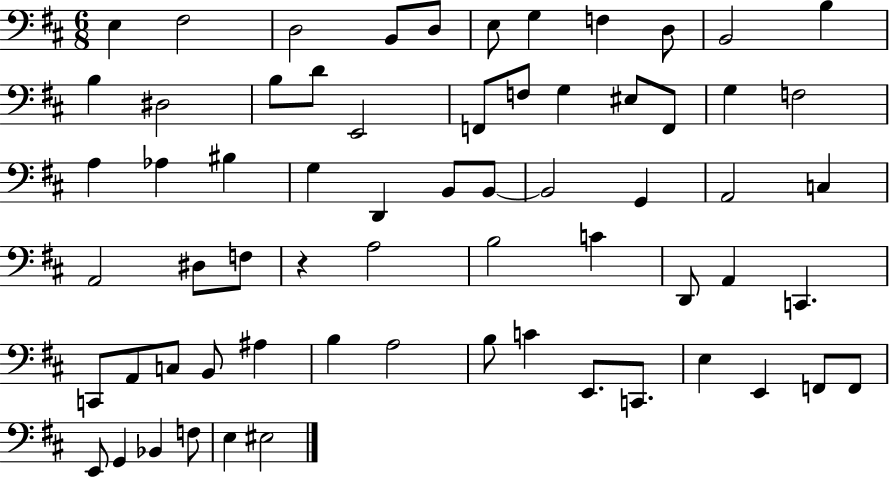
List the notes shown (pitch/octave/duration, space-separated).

E3/q F#3/h D3/h B2/e D3/e E3/e G3/q F3/q D3/e B2/h B3/q B3/q D#3/h B3/e D4/e E2/h F2/e F3/e G3/q E#3/e F2/e G3/q F3/h A3/q Ab3/q B#3/q G3/q D2/q B2/e B2/e B2/h G2/q A2/h C3/q A2/h D#3/e F3/e R/q A3/h B3/h C4/q D2/e A2/q C2/q. C2/e A2/e C3/e B2/e A#3/q B3/q A3/h B3/e C4/q E2/e. C2/e. E3/q E2/q F2/e F2/e E2/e G2/q Bb2/q F3/e E3/q E#3/h